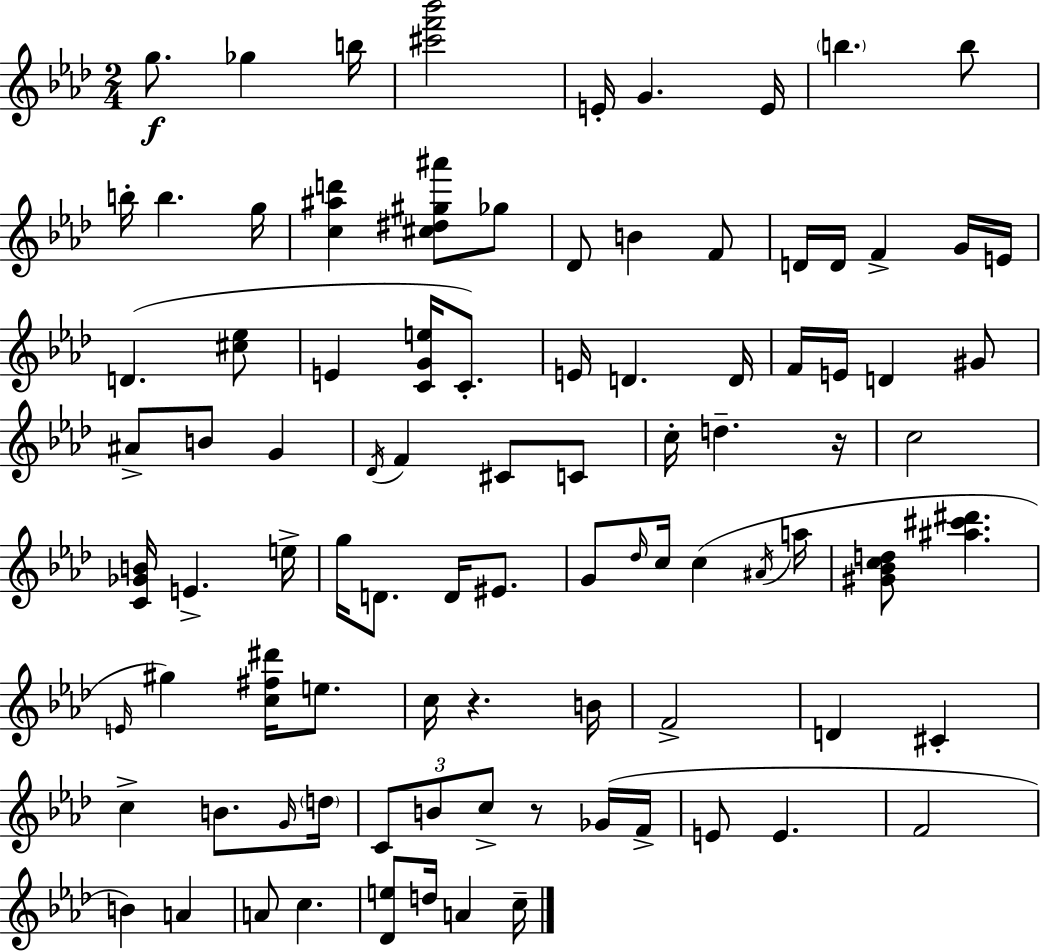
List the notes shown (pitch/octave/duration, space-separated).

G5/e. Gb5/q B5/s [C#6,F6,Bb6]/h E4/s G4/q. E4/s B5/q. B5/e B5/s B5/q. G5/s [C5,A#5,D6]/q [C#5,D#5,G#5,A#6]/e Gb5/e Db4/e B4/q F4/e D4/s D4/s F4/q G4/s E4/s D4/q. [C#5,Eb5]/e E4/q [C4,G4,E5]/s C4/e. E4/s D4/q. D4/s F4/s E4/s D4/q G#4/e A#4/e B4/e G4/q {Db4/s} F4/q C#4/e C4/e C5/s D5/q. R/s C5/h [C4,Gb4,B4]/s E4/q. E5/s G5/s D4/e. D4/s E#4/e. G4/e {Db5/s} C5/s C5/q {A#4/s} A5/s [G#4,Bb4,C5,D5]/e [A#5,C#6,D#6]/q. {E4/s} G#5/q [C5,F#5,D#6]/s E5/e. C5/s R/q. B4/s F4/h D4/q C#4/q C5/q B4/e. {G4/s} D5/s 3(C4/e B4/e C5/e) R/e Gb4/s F4/s E4/e E4/q. F4/h B4/q A4/q A4/e C5/q. [Db4,E5]/e D5/s A4/q C5/s